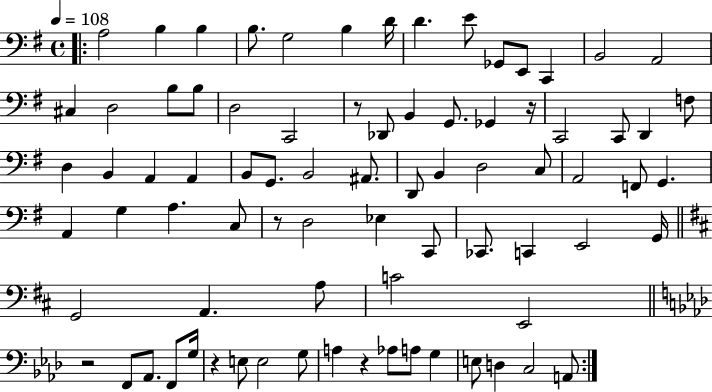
{
  \clef bass
  \time 4/4
  \defaultTimeSignature
  \key g \major
  \tempo 4 = 108
  \repeat volta 2 { \bar ".|:" a2 b4 b4 | b8. g2 b4 d'16 | d'4. e'8 ges,8 e,8 c,4 | b,2 a,2 | \break cis4 d2 b8 b8 | d2 c,2 | r8 des,8 b,4 g,8. ges,4 r16 | c,2 c,8 d,4 f8 | \break d4 b,4 a,4 a,4 | b,8 g,8. b,2 ais,8. | d,8 b,4 d2 c8 | a,2 f,8 g,4. | \break a,4 g4 a4. c8 | r8 d2 ees4 c,8 | ces,8. c,4 e,2 g,16 | \bar "||" \break \key b \minor g,2 a,4. a8 | c'2 e,2 | \bar "||" \break \key aes \major r2 f,8 aes,8. f,8 g16 | r4 e8 e2 g8 | a4 r4 aes8 a8 g4 | e8 d4 c2 a,8 | \break }
}